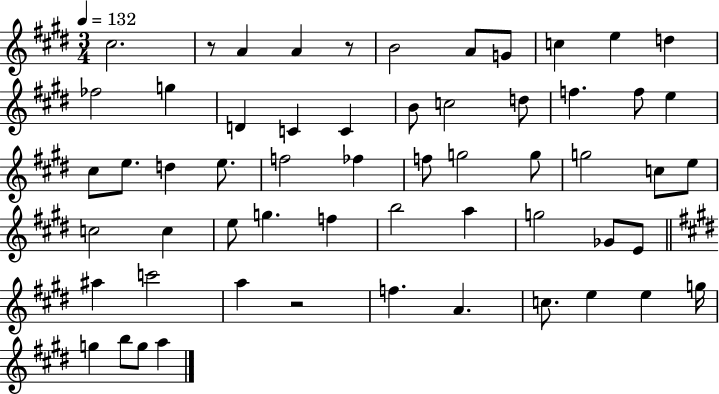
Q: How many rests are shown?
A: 3